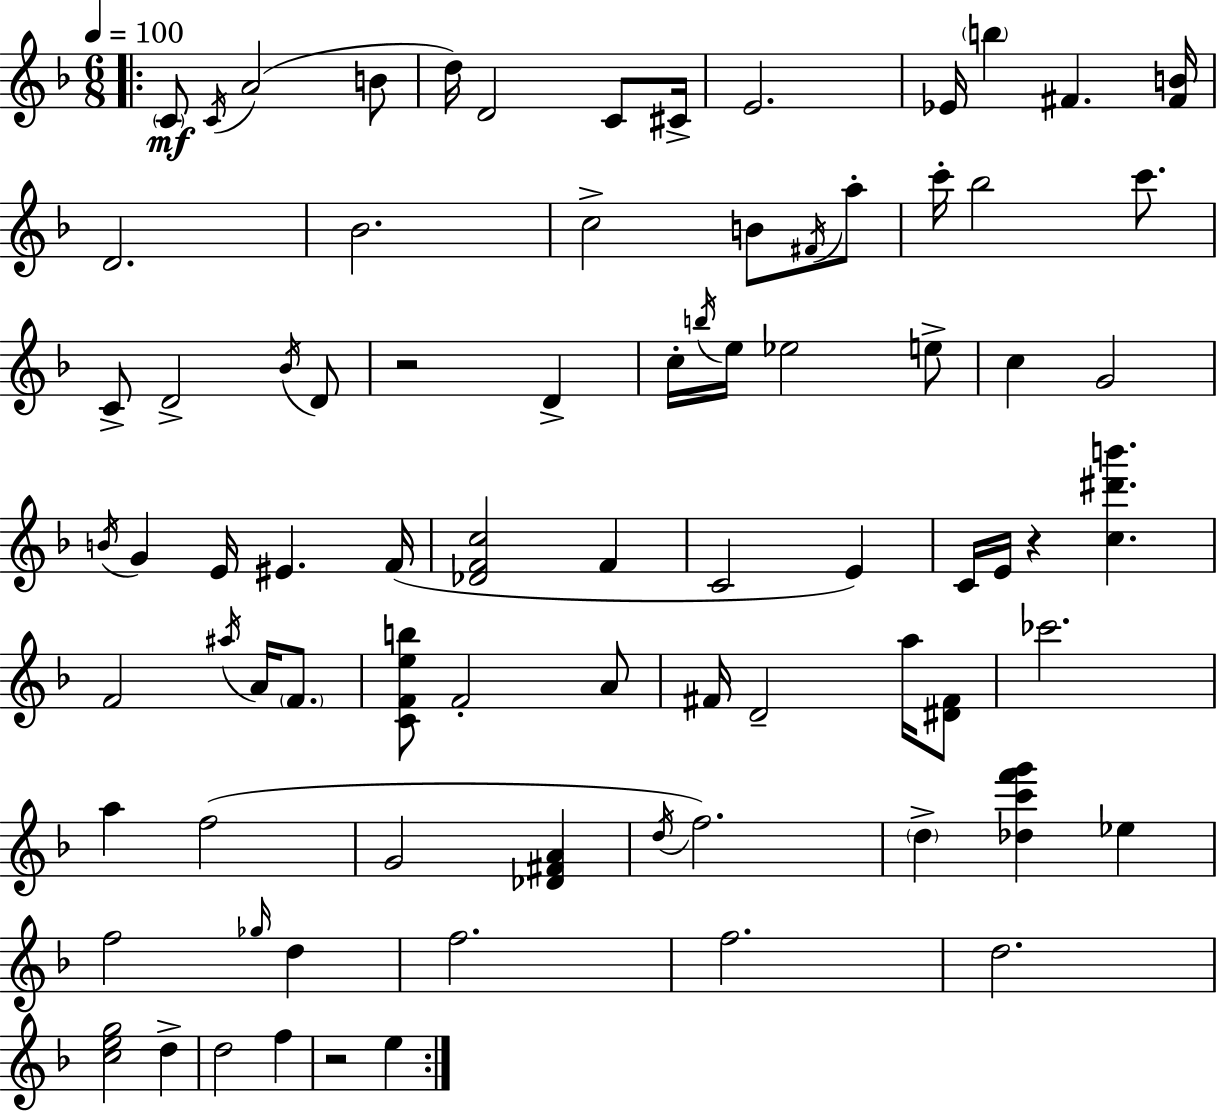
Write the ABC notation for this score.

X:1
T:
M:6/8
L:1/8
Q:1/4=100
K:Dm
|: !mf!C {/C/2} (A4 =B | d/2) D4 C !accent!^C/2 | E6 | _E/2 =b2 ^F3 [^F=B]/2 |
D6 | B6 | !accent!c4 =B {/^F/2} .a | .c'/2 b4 c'3/2 |
!accent!C !accent!D4 {/B/2} D | z4 !accent!D2 | .c/2 {/=b/2} e/2 _e4 !accent!=e | c2 G4 |
{/=B/2} G2 E/2 ^E3 (F/2 | [_DFc]4 F2 | C4 E2) | C/2 E/2 z2 [c^d'=b']3 |
F4 {/^a/2} =A/2 F3/2 | [CFe=b] .F4 A | ^F/2 !tenuto!D4 a/2 [^D^F] | _c'6 |
a2 (f4 | G4 [_D^FA]2 | {/d/2} f6) | !accent!d2 [_dc'f'g']2 _e2 |
f4 {_g/2} d2 | f6 | f6 | d6 |
[ceg]4 !accent!d2 | d4 f2 | z4 e2 :|